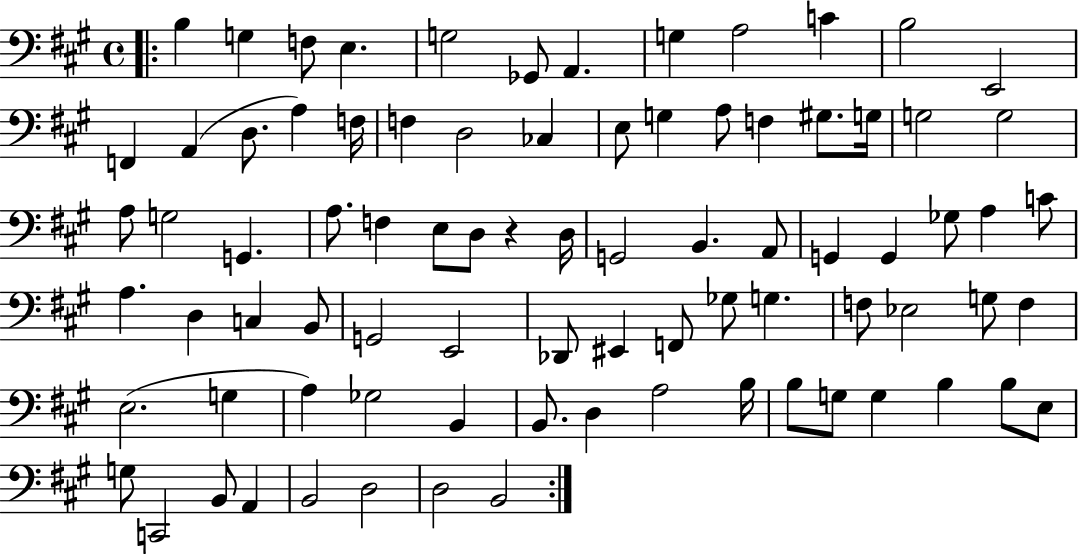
B3/q G3/q F3/e E3/q. G3/h Gb2/e A2/q. G3/q A3/h C4/q B3/h E2/h F2/q A2/q D3/e. A3/q F3/s F3/q D3/h Cb3/q E3/e G3/q A3/e F3/q G#3/e. G3/s G3/h G3/h A3/e G3/h G2/q. A3/e. F3/q E3/e D3/e R/q D3/s G2/h B2/q. A2/e G2/q G2/q Gb3/e A3/q C4/e A3/q. D3/q C3/q B2/e G2/h E2/h Db2/e E#2/q F2/e Gb3/e G3/q. F3/e Eb3/h G3/e F3/q E3/h. G3/q A3/q Gb3/h B2/q B2/e. D3/q A3/h B3/s B3/e G3/e G3/q B3/q B3/e E3/e G3/e C2/h B2/e A2/q B2/h D3/h D3/h B2/h